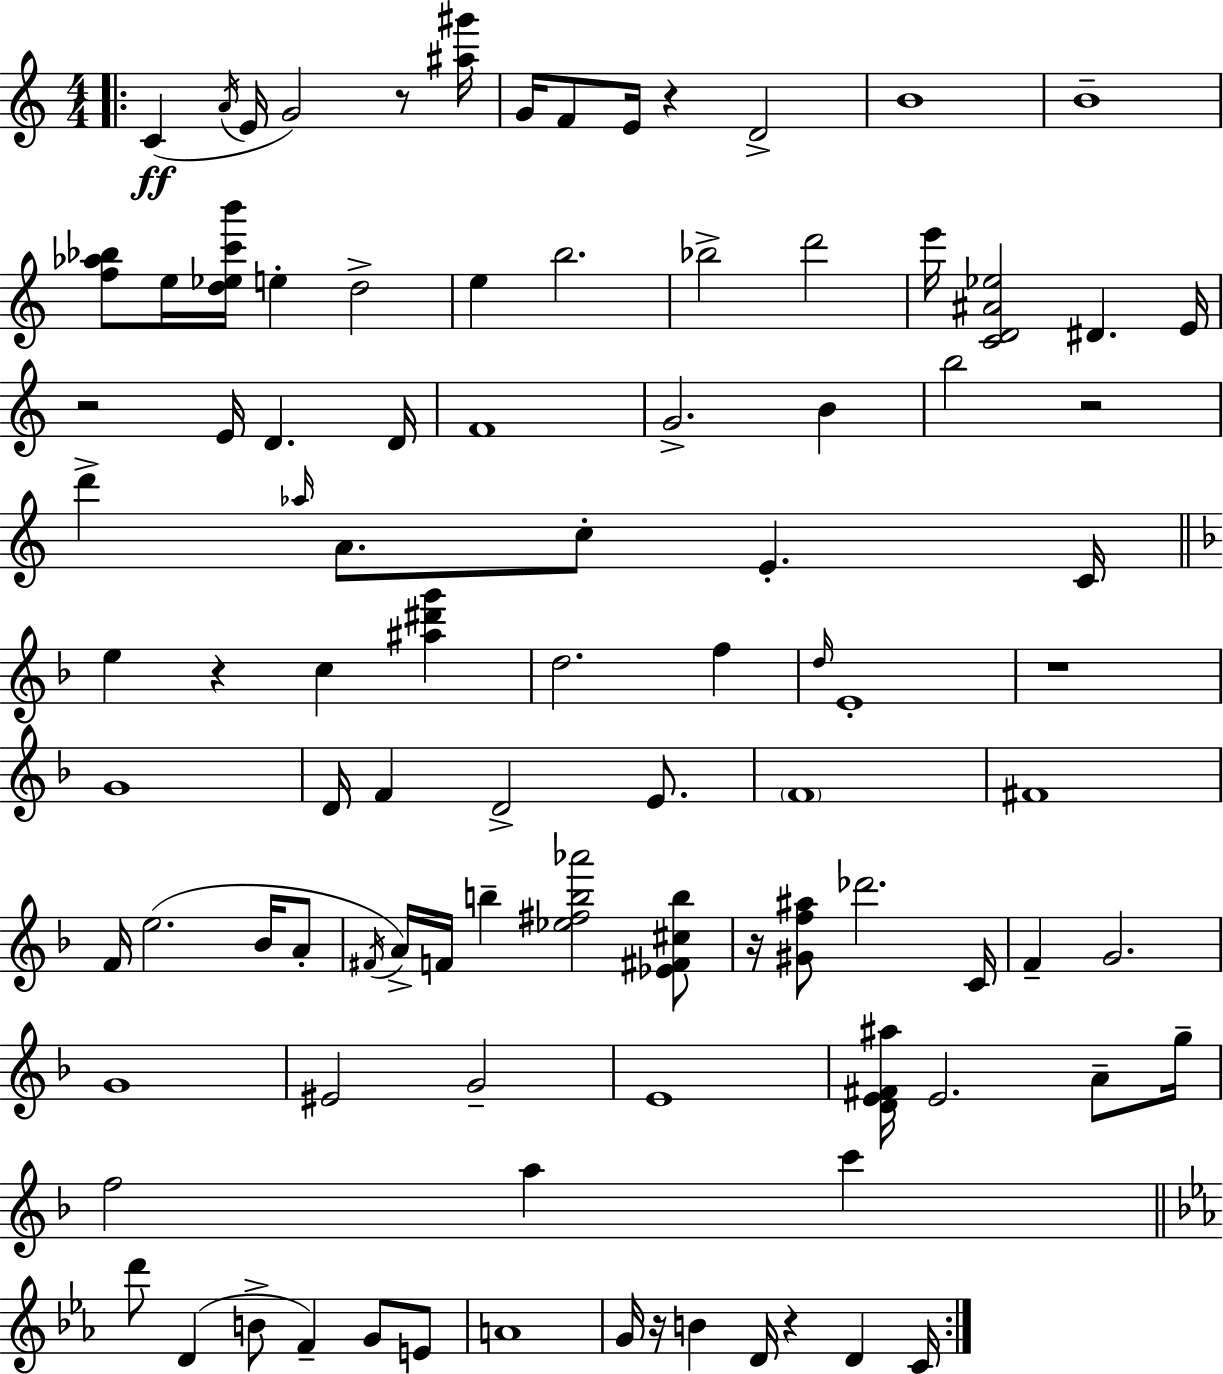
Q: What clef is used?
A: treble